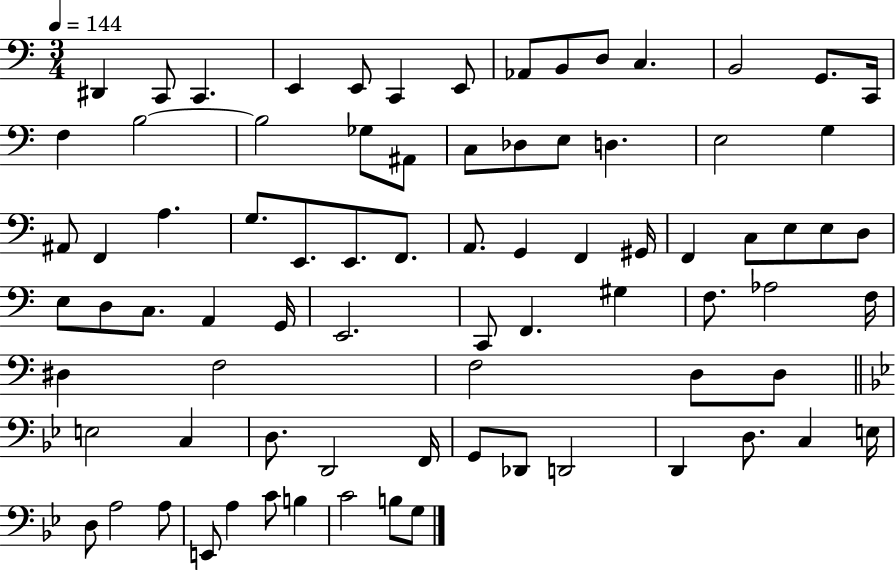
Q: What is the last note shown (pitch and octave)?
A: G3